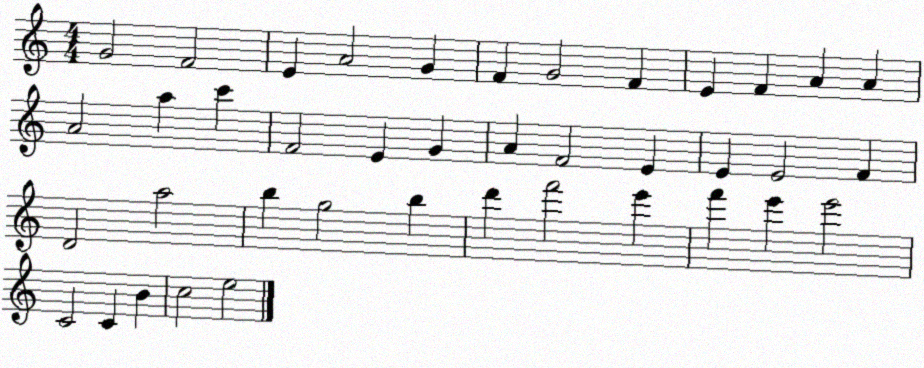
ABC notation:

X:1
T:
M:4/4
L:1/8
K:C
G4 F4 | E2 A4 G2 | F2 G4 F2 | E2 F2 A2 A2 |
A4 a2 c'2 | F4 E2 G2 | A2 F4 E2 | E2 E4 F2 |
D4 a4 | b2 g4 b2 | d'2 f'4 e'2 | f'2 e'2 e'4 |
C4 C2 B2 | c4 e4 |]